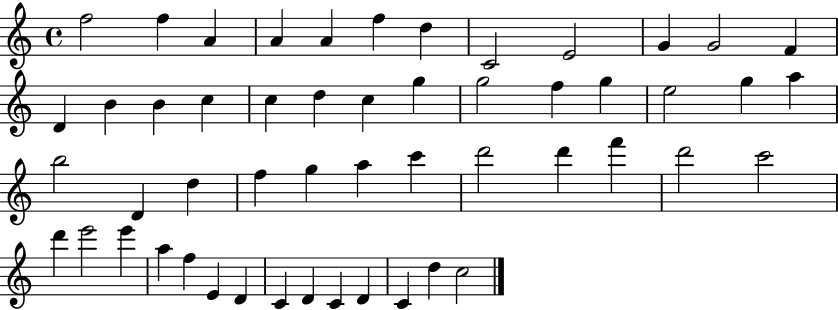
F5/h F5/q A4/q A4/q A4/q F5/q D5/q C4/h E4/h G4/q G4/h F4/q D4/q B4/q B4/q C5/q C5/q D5/q C5/q G5/q G5/h F5/q G5/q E5/h G5/q A5/q B5/h D4/q D5/q F5/q G5/q A5/q C6/q D6/h D6/q F6/q D6/h C6/h D6/q E6/h E6/q A5/q F5/q E4/q D4/q C4/q D4/q C4/q D4/q C4/q D5/q C5/h